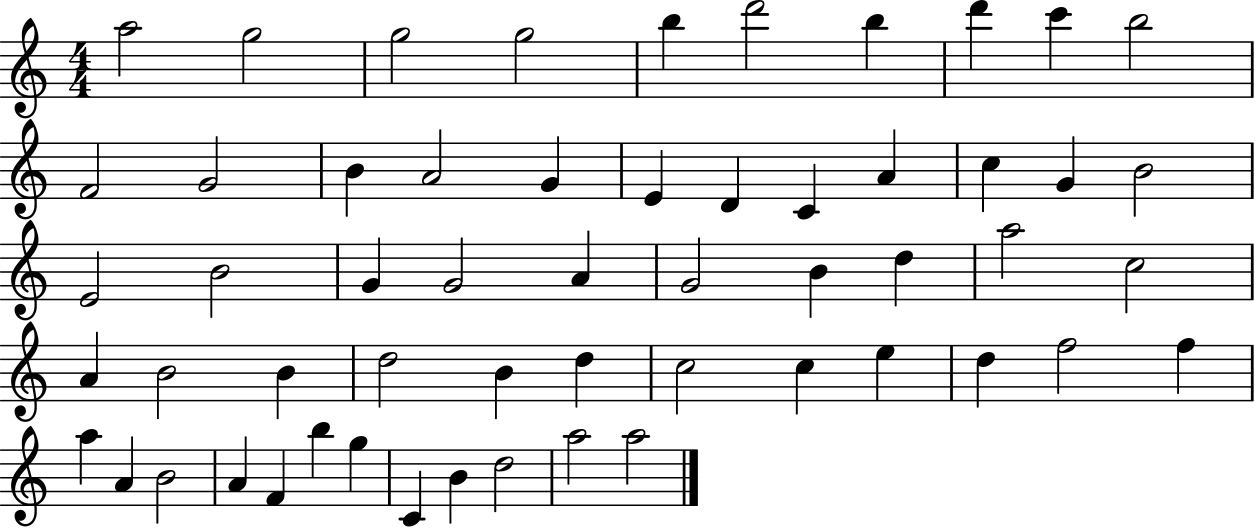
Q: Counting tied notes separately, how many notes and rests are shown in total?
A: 56